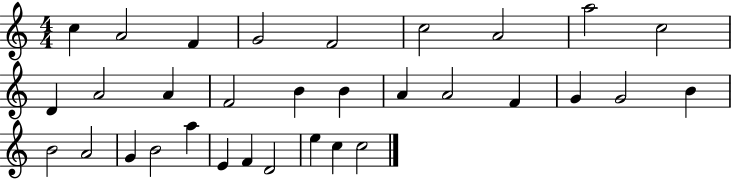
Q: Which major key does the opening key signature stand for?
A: C major